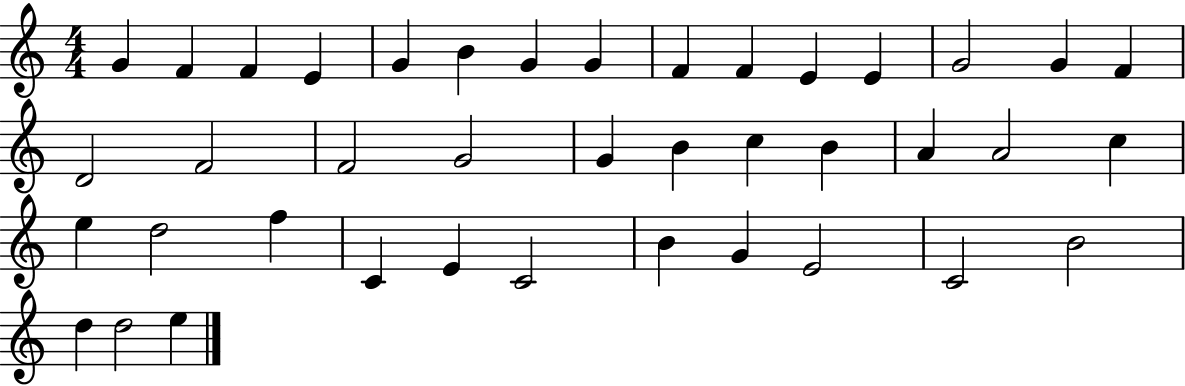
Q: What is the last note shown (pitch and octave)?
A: E5